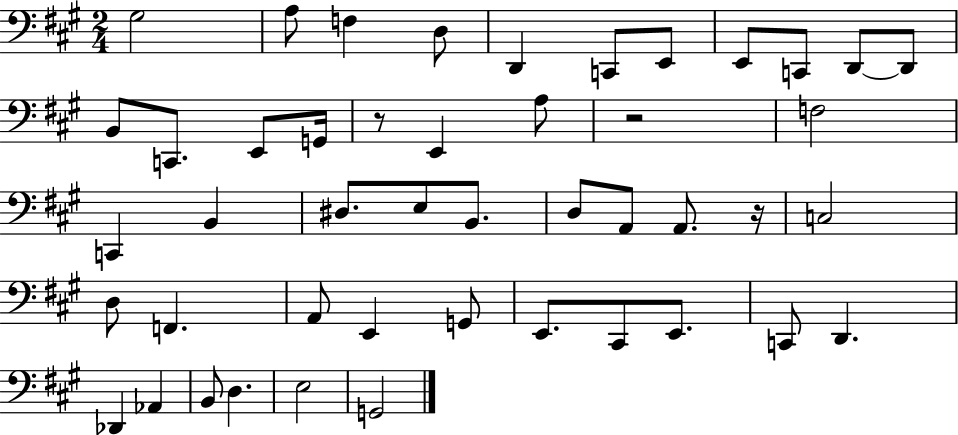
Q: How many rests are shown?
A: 3